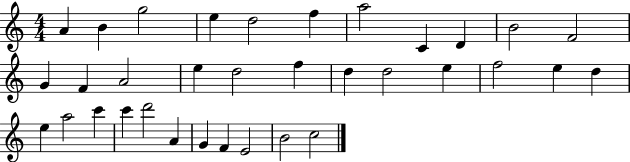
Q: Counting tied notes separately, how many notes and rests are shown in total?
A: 34